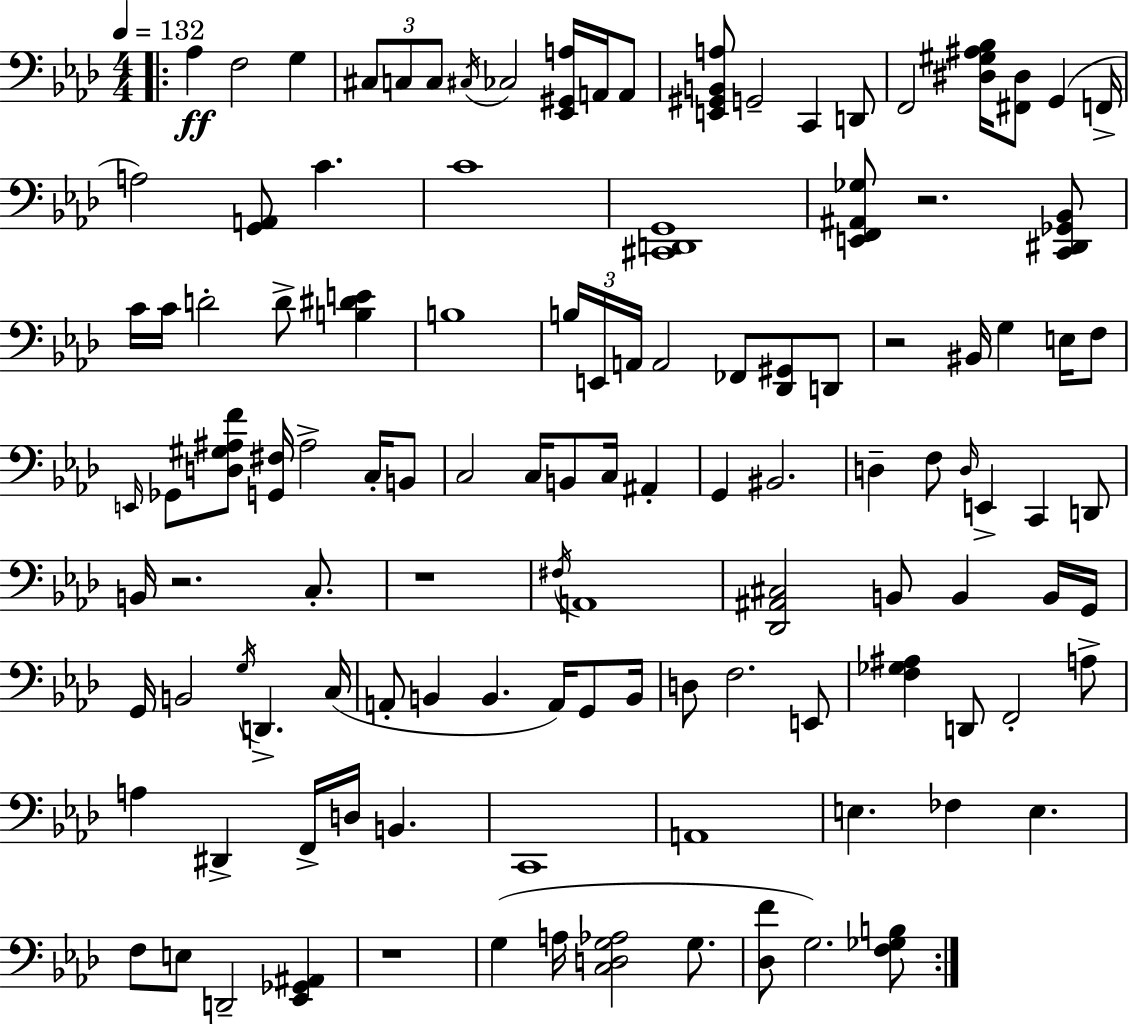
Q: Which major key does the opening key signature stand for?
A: Ab major